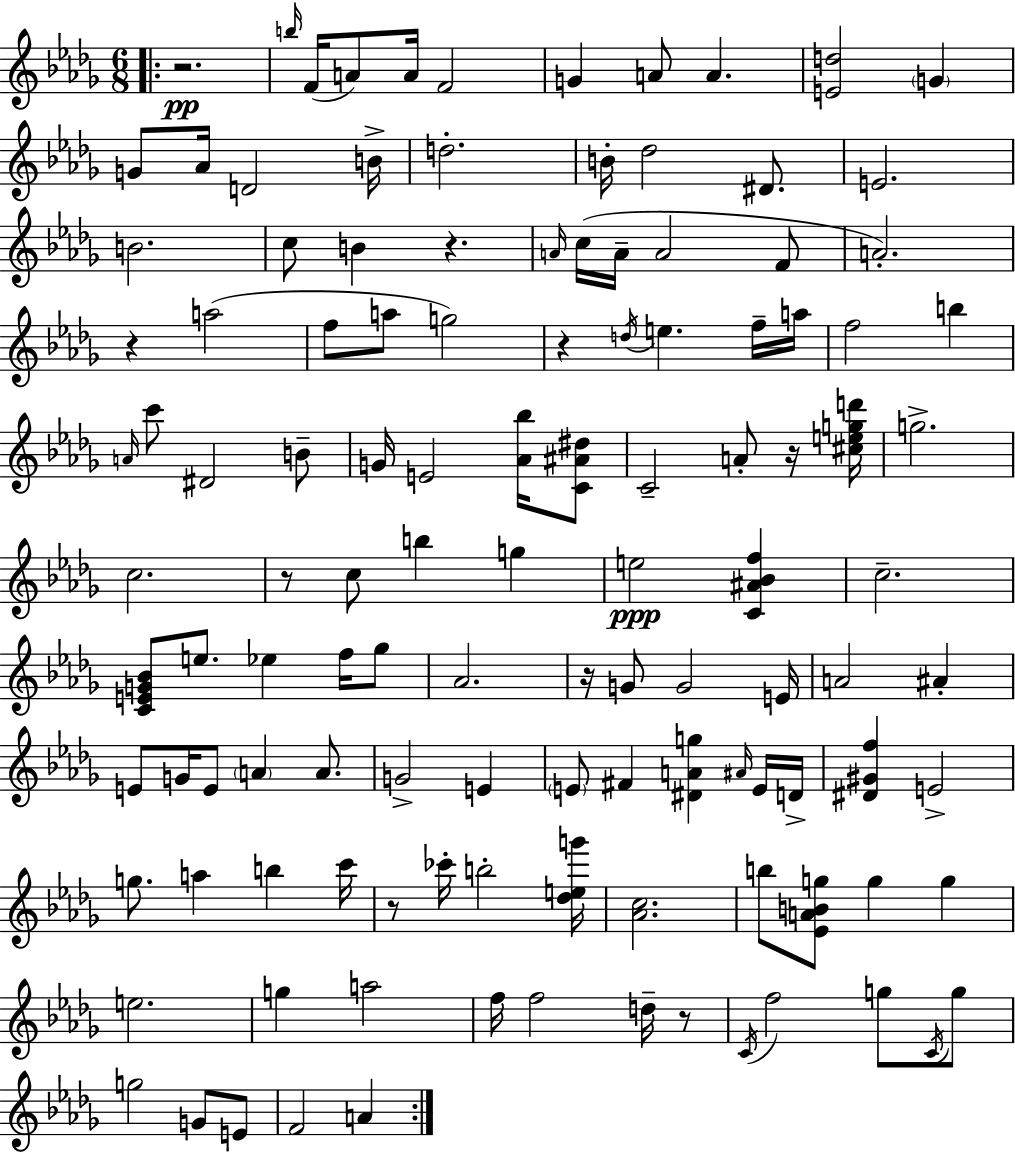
R/h. {B5/s} F4/s A4/e A4/s F4/h G4/q A4/e A4/q. [E4,D5]/h G4/q G4/e Ab4/s D4/h B4/s D5/h. B4/s Db5/h D#4/e. E4/h. B4/h. C5/e B4/q R/q. {A4/s} C5/s A4/s A4/h F4/e A4/h. R/q A5/h F5/e A5/e G5/h R/q {D5/s} E5/q. F5/s A5/s F5/h B5/q {A4/s} C6/e D#4/h B4/e G4/s E4/h [Ab4,Bb5]/s [C4,A#4,D#5]/e C4/h A4/e R/s [C#5,E5,G5,D6]/s G5/h. C5/h. R/e C5/e B5/q G5/q E5/h [C4,A#4,Bb4,F5]/q C5/h. [C4,E4,G4,Bb4]/e E5/e. Eb5/q F5/s Gb5/e Ab4/h. R/s G4/e G4/h E4/s A4/h A#4/q E4/e G4/s E4/e A4/q A4/e. G4/h E4/q E4/e F#4/q [D#4,A4,G5]/q {A#4/s} E4/s D4/s [D#4,G#4,F5]/q E4/h G5/e. A5/q B5/q C6/s R/e Cb6/s B5/h [Db5,E5,G6]/s [Ab4,C5]/h. B5/e [Eb4,A4,B4,G5]/e G5/q G5/q E5/h. G5/q A5/h F5/s F5/h D5/s R/e {C4/s} F5/h G5/e {C4/s} G5/e G5/h G4/e E4/e F4/h A4/q